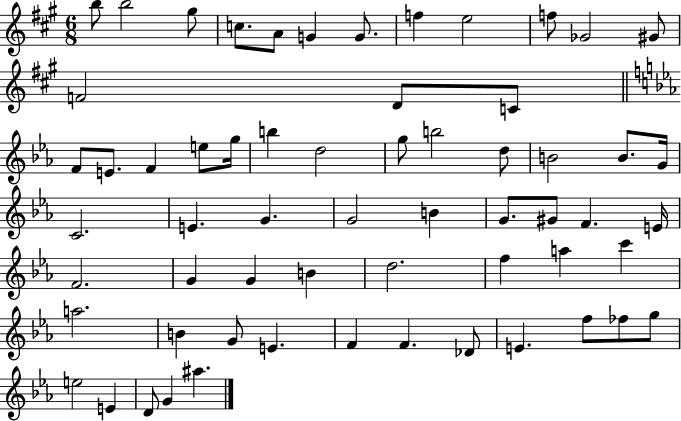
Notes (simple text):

B5/e B5/h G#5/e C5/e. A4/e G4/q G4/e. F5/q E5/h F5/e Gb4/h G#4/e F4/h D4/e C4/e F4/e E4/e. F4/q E5/e G5/s B5/q D5/h G5/e B5/h D5/e B4/h B4/e. G4/s C4/h. E4/q. G4/q. G4/h B4/q G4/e. G#4/e F4/q. E4/s F4/h. G4/q G4/q B4/q D5/h. F5/q A5/q C6/q A5/h. B4/q G4/e E4/q. F4/q F4/q. Db4/e E4/q. F5/e Fb5/e G5/e E5/h E4/q D4/e G4/q A#5/q.